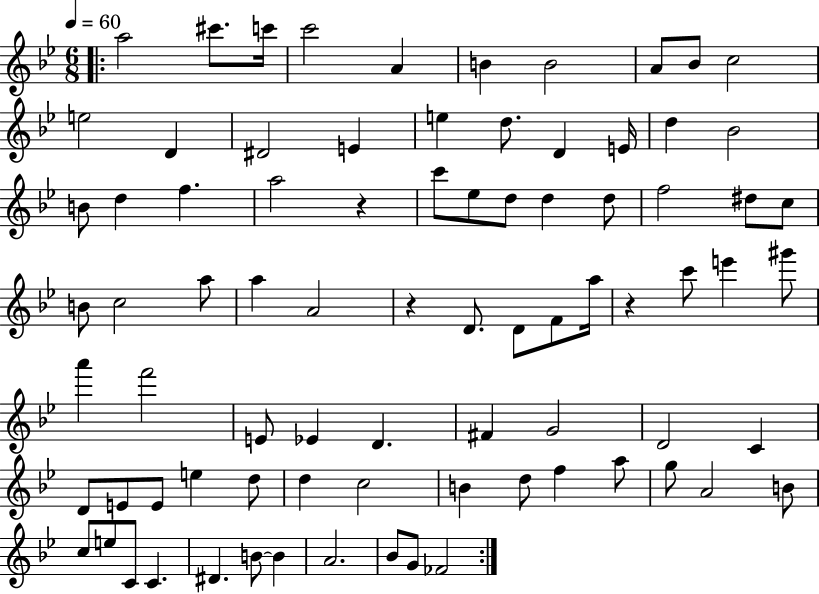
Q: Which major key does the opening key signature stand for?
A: Bb major